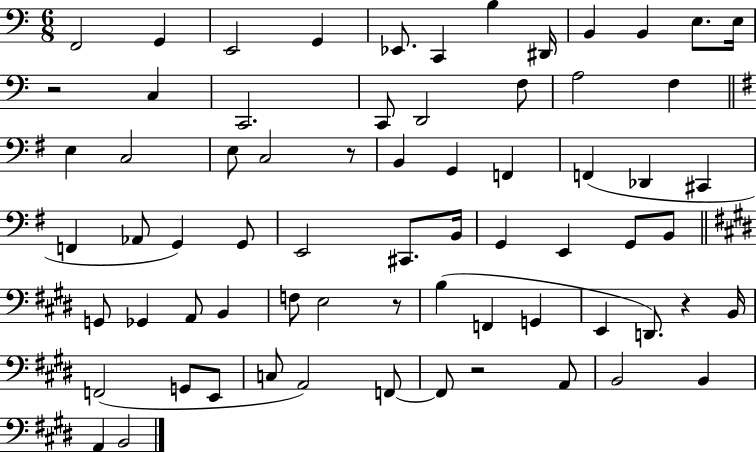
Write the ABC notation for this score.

X:1
T:
M:6/8
L:1/8
K:C clef=bass
F,,4 G,,2 | E,,4 G,,2 | _E,,3/2 C,,2 B,2 ^D,,/2 | B,,2 B,,2 E,3/2 E,/2 |
z4 C,2 | C,,6 | C,, D,,4 F, | A,4 F,2 ||
K:G clef=bass
E,2 C,4 | E, C,4 z | B,,2 G,,2 =F,,2 | (=F,,2 _D,,2 ^C,,2 |
=F,,2 _A,, G,,2) G,, | E,,4 ^C,,3/2 B,,/2 | G,,2 E,,2 G,, B,, ||
K:E clef=bass
=G,, _G,,2 A,, B,,2 | =F, E,4 z | (B,2 =F,,2 =G,,2 | E,,2 =D,,3/2) z2 B,,/2 |
(=F,,4 =G,, E,, | =C, A,,4) =F,,- | =F,, z4 A,, | B,,4 B,,2 |
A,,2 B,,4 |]